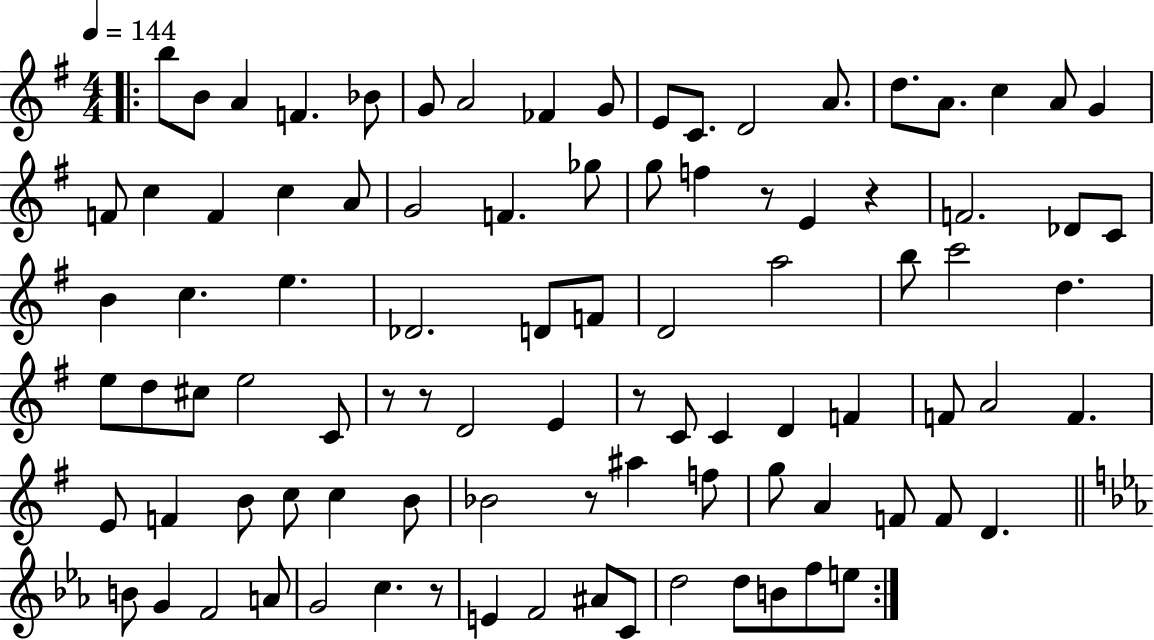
X:1
T:
M:4/4
L:1/8
Q:1/4=144
K:G
|: b B A2 =F3 _B | G A4 _F2 G | E C3/2 D4 A3/2 | d3/2 A3/2 c2 A G2 |
=F c2 =F2 c2 A | G4 =F3 _g | g =f2 z E2 z2 | =F6 _D C |
B2 c3 e3 | _D6 =D =F | D4 a4 | b c'4 d3 |
e d ^c e4 =C | z z D4 E2 | z C C2 D2 =F2 | =F A4 =F3 |
E =F2 B c c2 B | _B4 z ^a2 =f | g A2 =F =F D3 ||
K:Cm
=B G2 F4 =A | G4 c3 z | =E2 F4 ^A C | d4 d =B f =e :|